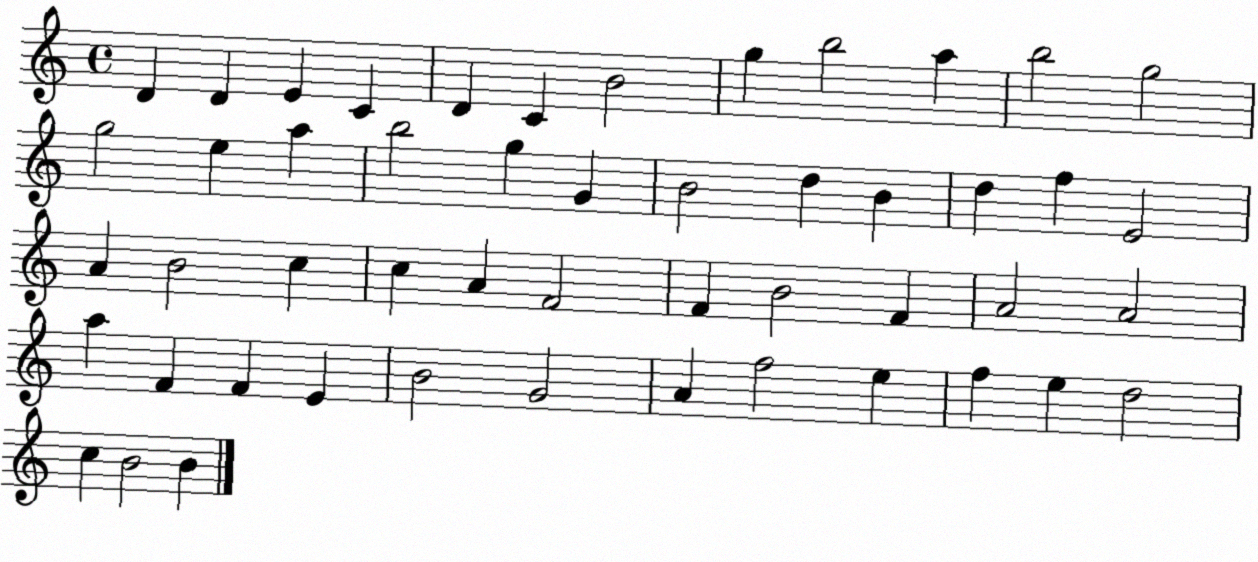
X:1
T:
M:C
L:1/8
K:C
D2 D2 E2 C2 | D2 C2 B4 | g2 b4 a2 | b4 g4 |
g4 e2 a2 | b4 g2 G2 | B4 d2 B2 | d2 f2 E4 |
A2 B4 c2 | c2 A2 F4 | F2 B4 F2 | A4 A4 |
a2 F2 F2 E2 | B4 G4 | A2 f4 e2 | f2 e2 d4 |
c2 B4 B2 |]